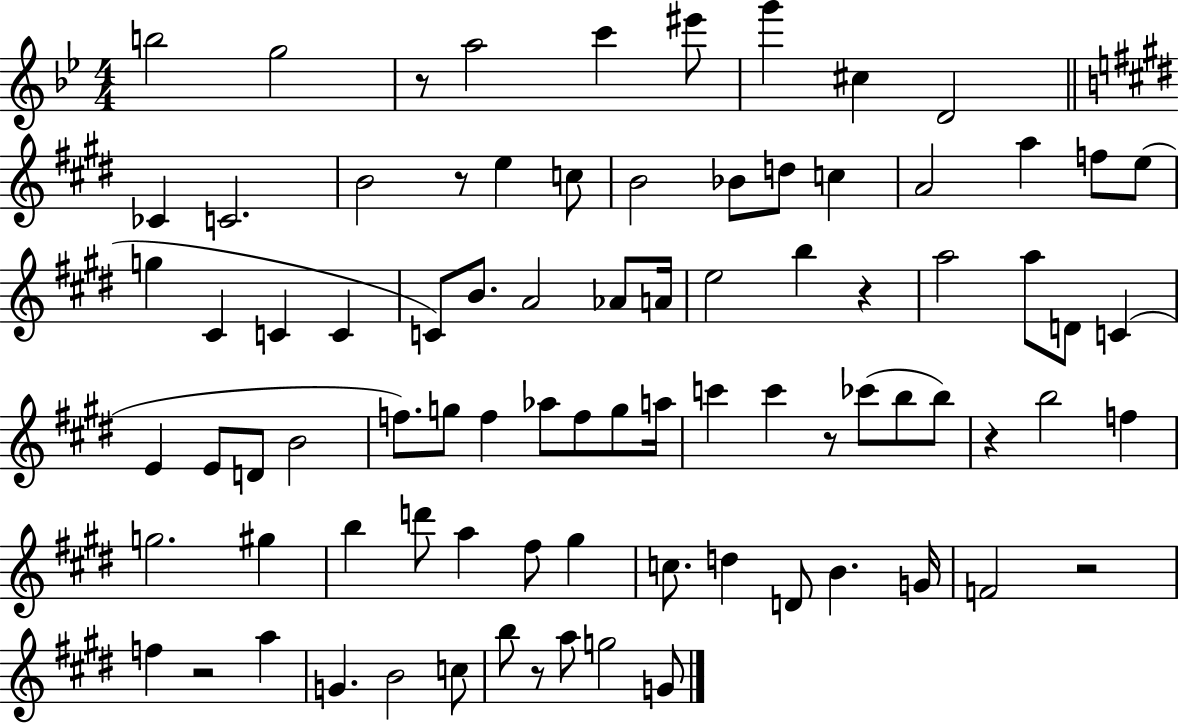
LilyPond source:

{
  \clef treble
  \numericTimeSignature
  \time 4/4
  \key bes \major
  b''2 g''2 | r8 a''2 c'''4 eis'''8 | g'''4 cis''4 d'2 | \bar "||" \break \key e \major ces'4 c'2. | b'2 r8 e''4 c''8 | b'2 bes'8 d''8 c''4 | a'2 a''4 f''8 e''8( | \break g''4 cis'4 c'4 c'4 | c'8) b'8. a'2 aes'8 a'16 | e''2 b''4 r4 | a''2 a''8 d'8 c'4( | \break e'4 e'8 d'8 b'2 | f''8.) g''8 f''4 aes''8 f''8 g''8 a''16 | c'''4 c'''4 r8 ces'''8( b''8 b''8) | r4 b''2 f''4 | \break g''2. gis''4 | b''4 d'''8 a''4 fis''8 gis''4 | c''8. d''4 d'8 b'4. g'16 | f'2 r2 | \break f''4 r2 a''4 | g'4. b'2 c''8 | b''8 r8 a''8 g''2 g'8 | \bar "|."
}